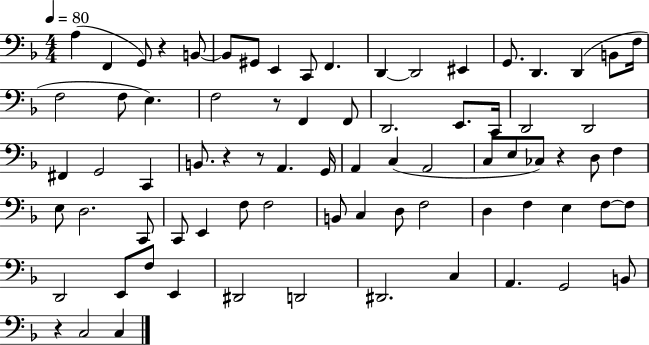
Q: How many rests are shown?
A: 6